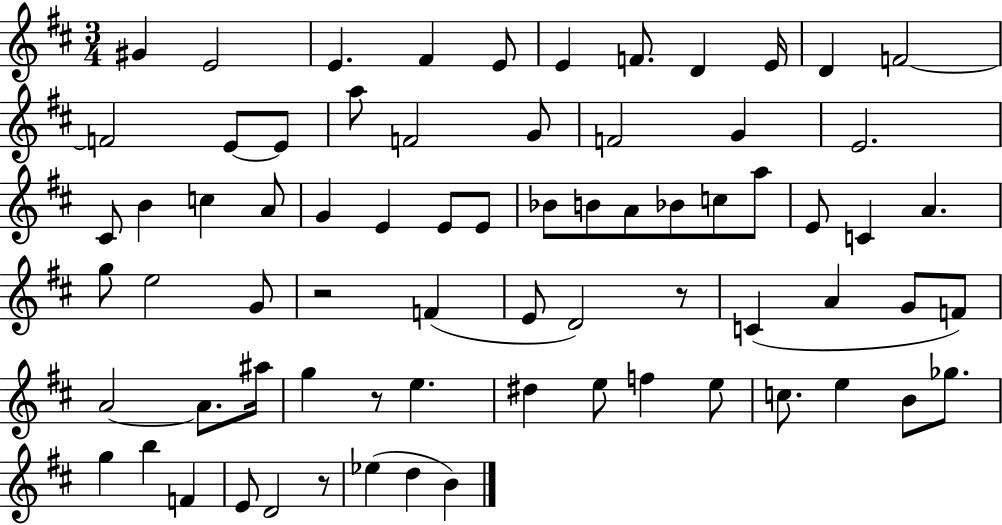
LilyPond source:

{
  \clef treble
  \numericTimeSignature
  \time 3/4
  \key d \major
  gis'4 e'2 | e'4. fis'4 e'8 | e'4 f'8. d'4 e'16 | d'4 f'2~ | \break f'2 e'8~ e'8 | a''8 f'2 g'8 | f'2 g'4 | e'2. | \break cis'8 b'4 c''4 a'8 | g'4 e'4 e'8 e'8 | bes'8 b'8 a'8 bes'8 c''8 a''8 | e'8 c'4 a'4. | \break g''8 e''2 g'8 | r2 f'4( | e'8 d'2) r8 | c'4( a'4 g'8 f'8) | \break a'2~ a'8. ais''16 | g''4 r8 e''4. | dis''4 e''8 f''4 e''8 | c''8. e''4 b'8 ges''8. | \break g''4 b''4 f'4 | e'8 d'2 r8 | ees''4( d''4 b'4) | \bar "|."
}